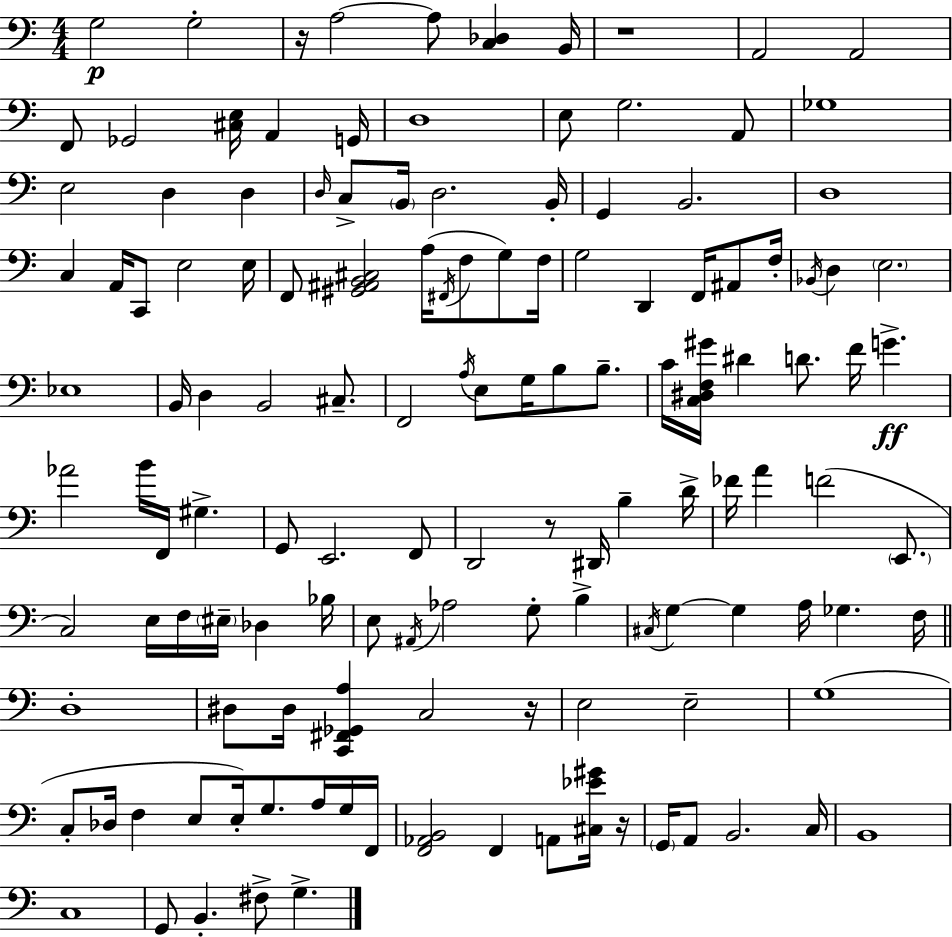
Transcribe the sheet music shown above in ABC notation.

X:1
T:
M:4/4
L:1/8
K:C clef=bass
!p!G,4 .G,4 | z/2 A,4- A, [C,_D,]2 B,,/2 | z8 | A,,4 A,,4 |
F,, _G,,4 [^C,E,]/2 A,,2 =G,,/2 | D,8 | E, G,6 A,, | _G,8 |
E,4 D,2 D,2 | {D,/2} !accent!C, B,,/2 D,6 .B,,/2 | G,,2 B,,6 | D,8 |
C,2 A,,/2 C,, E,4 E,/2 | F,, [^G,,^A,,B,,^C,]4 (=A,/2 {/^F,,/2} =F, =G,) =F,/2 | G,4 D,,2 F,,/2 ^A,, .F,/2 | {/_B,,/2} D,2 E,6 |
_E,8 | B,,/2 D,2 B,,4 !tenuto!^C,3/2 | F,,4 {/A,/2} E, G,/2 B, !tenuto!B,3/2 | C/2 [C,^D,F,^G]/2 ^D2 =D3/2 F/2 !ff!!accent!=G3 |
_A4 B/2 F,,/2 !accent!^G,3 | G,, E,,6 F,, | D,,4 z ^D,,/2 !tenuto!B,2 !accent!=D/2 | _F/2 A2 (=F4 E,,3/2 |
C,4) E,/2 F,/2 !tenuto!^E,/2 _D,2 _B,/2 | E, {/^A,,/2} _A,4 .G, !accent!B,2 | {/^C,/2} G,2- G,2 A,/2 _G,3 F,/2 ||
K:Am clef=bass
.D,8 | ^D, ^D,/2 [C,,^F,,_G,,A,]2 C,4 z/2 | E,4 !tenuto!E,4 | (G,8 |
.C, _D,/2 F,2 E, .E,/2) G,3/2 A,/2 G,/2 F,,/2 | [F,,_A,,B,,]4 F,,2 =A,, [^C,_E^G]/2 z/2 | G,,/2 A,, B,,6 C,/2 | B,,8 |
C,8 | G,, .B,,3 !accent!^F, !accent!G,3 |]